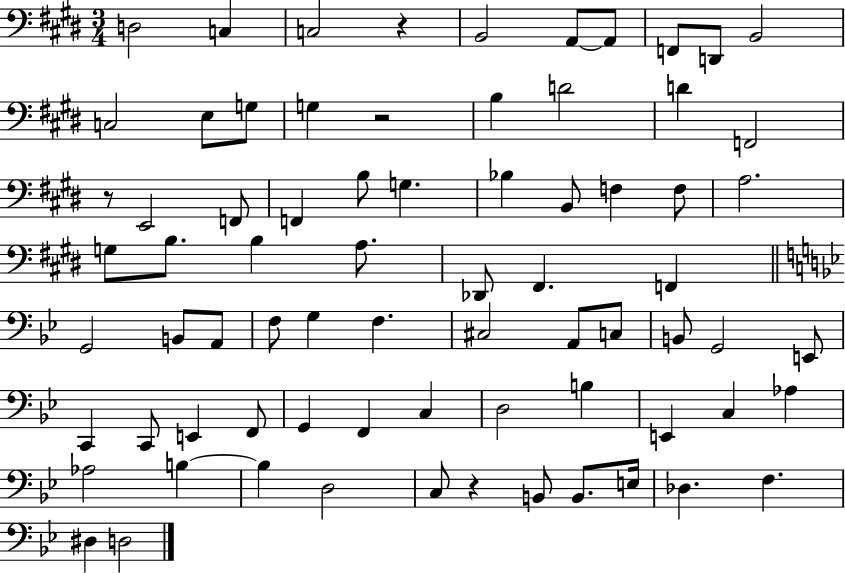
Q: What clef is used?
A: bass